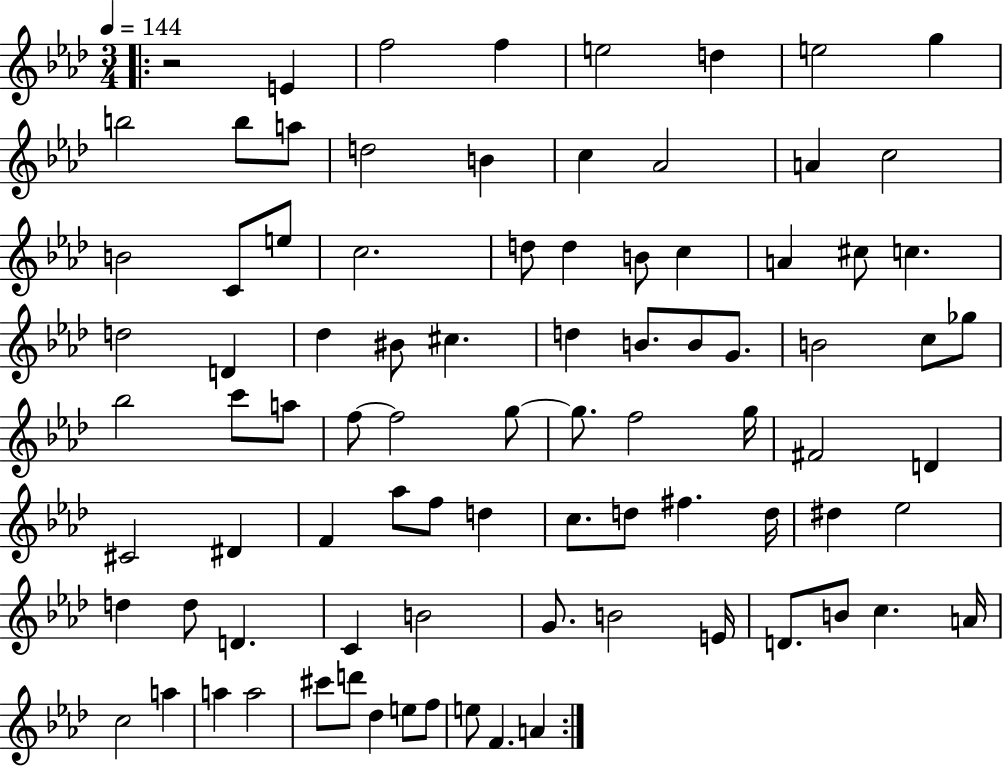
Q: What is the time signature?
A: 3/4